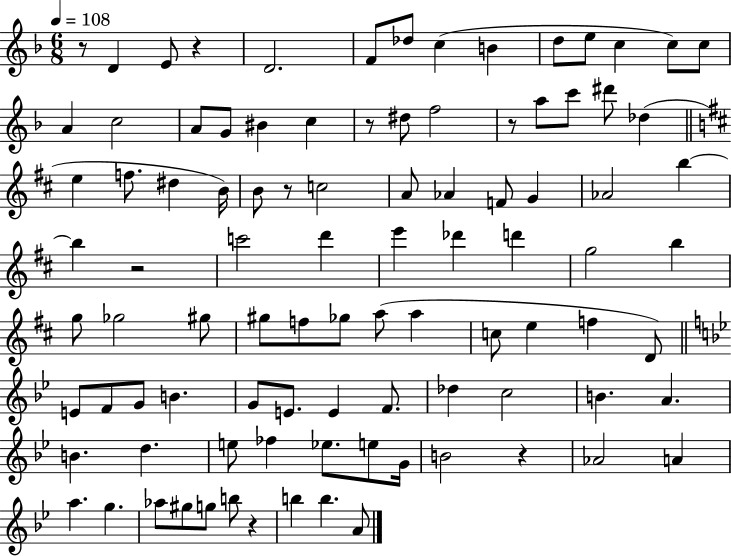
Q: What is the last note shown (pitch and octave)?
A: A4